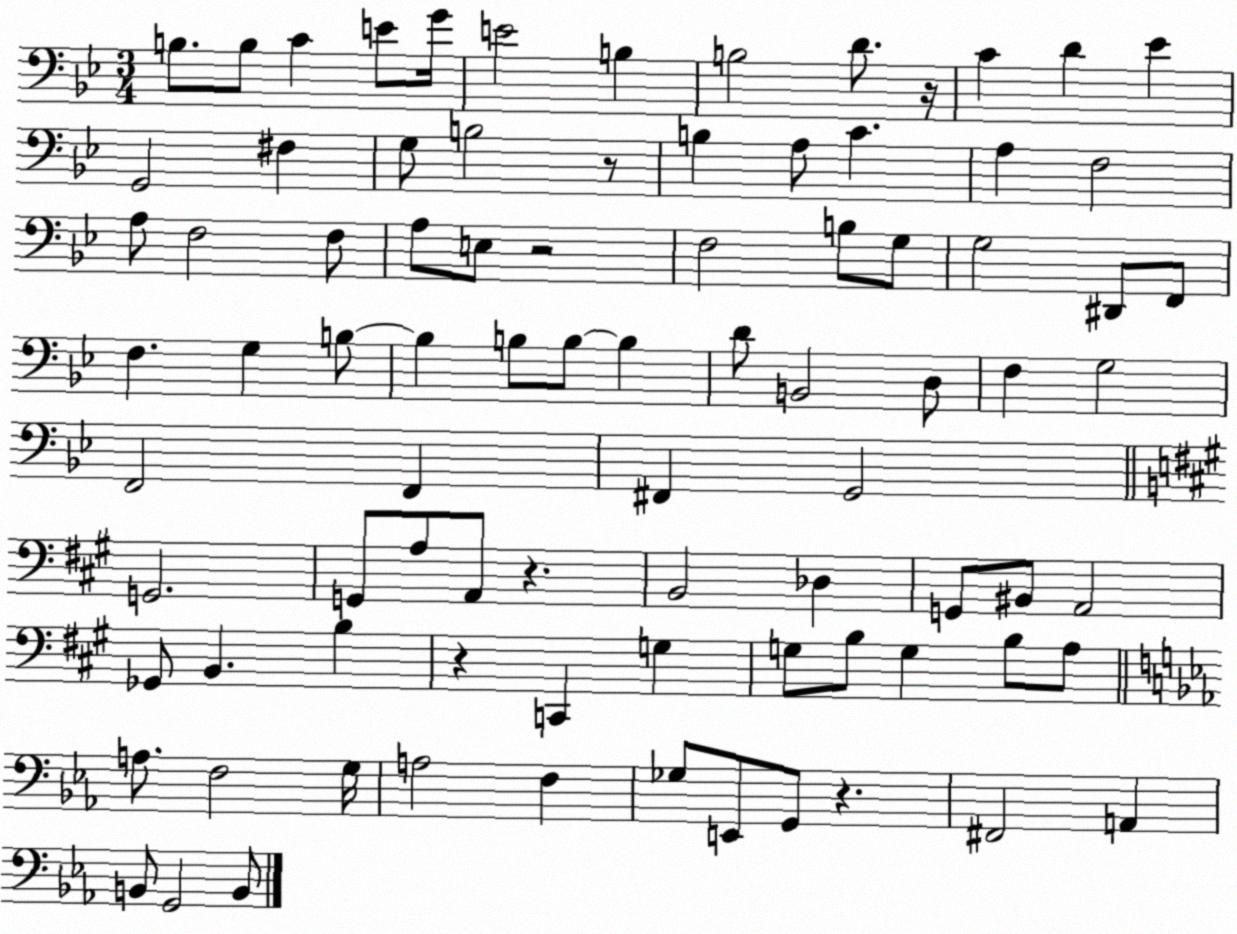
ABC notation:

X:1
T:
M:3/4
L:1/8
K:Bb clef=bass
=B,3/2 =B, C2 =E G/2 | =E4 =B,2 | =B,4 D3/2 z/2 | C2 D2 E2 |
G,,4 ^F,2 | G, =B,4 z | =B,2 A, C3 | A,2 F,4 |
A, F,4 F, | A, =E, z4 | F,4 =B, G, | G,4 ^D,, F,, |
F,3 G,2 =B,- | =B,2 =B, =B,- =B,2 | D =B,,4 D, | F,2 G,4 |
F,,4 F,,2 | ^F,,2 G,,4 ||
K:A clef=bass
=G,,6 | =G,, A, A,, z3 | B,,4 _D,2 | =G,, ^B,, A,,4 |
_G,, B,,3 B,2 | z2 =C,,2 =G,2 | =G, B, =G,2 B, A, ||
K:Eb clef=bass
=A,3/2 F,4 G,/2 | =A,4 F,2 | _G, =E,, =G,, z3 | ^F,,4 =A,,2 |
=B,, G,,4 =B,, |]